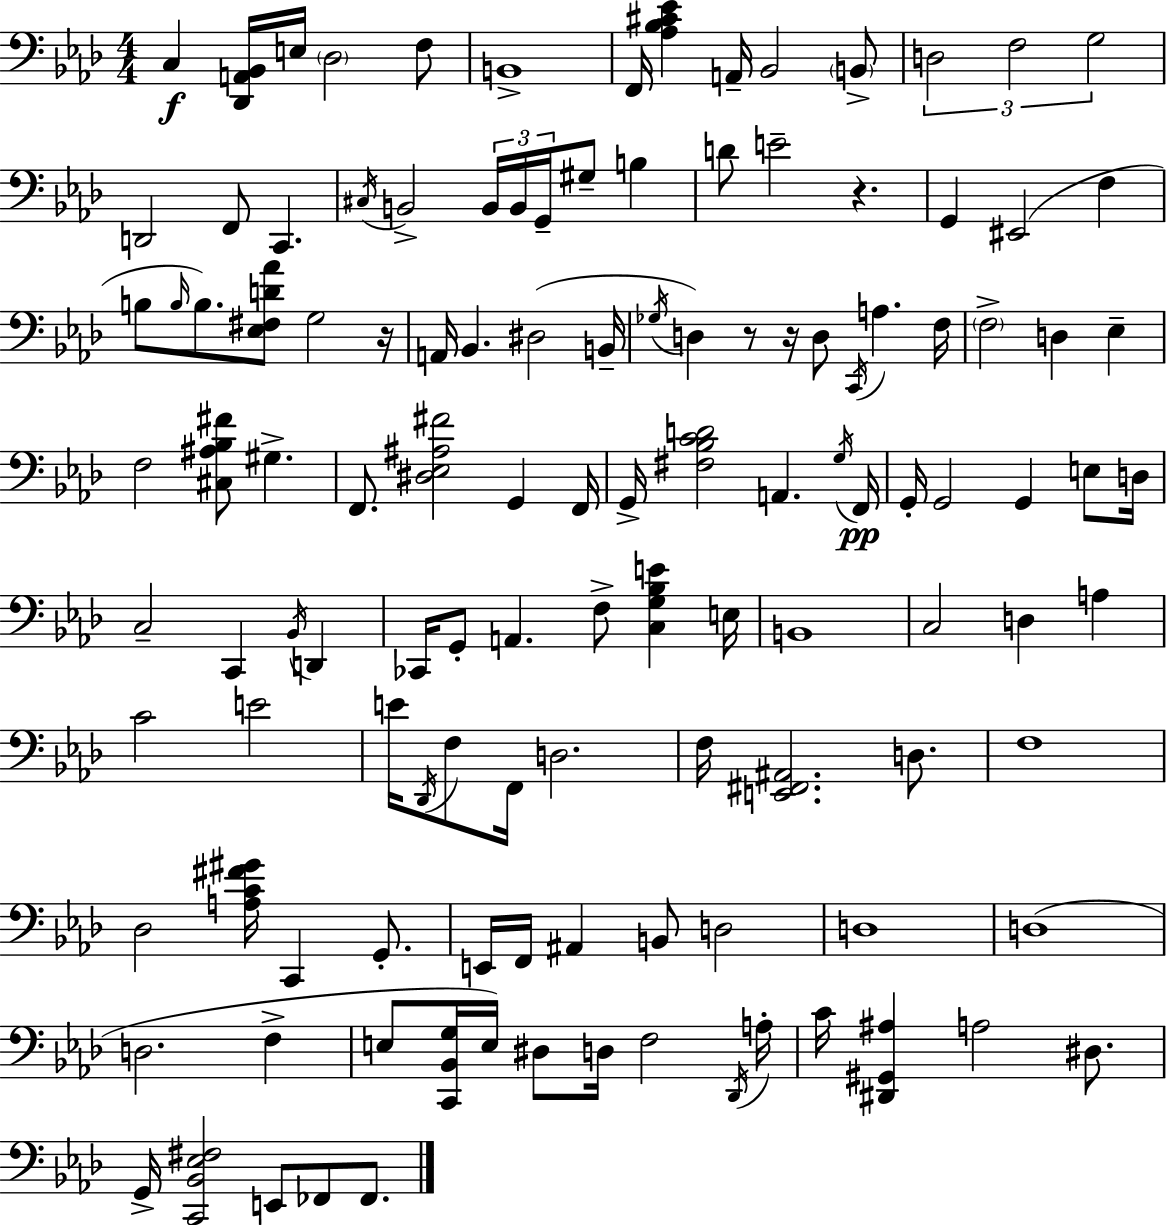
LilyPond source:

{
  \clef bass
  \numericTimeSignature
  \time 4/4
  \key f \minor
  c4\f <des, a, bes,>16 e16 \parenthesize des2 f8 | b,1-> | f,16 <aes bes cis' ees'>4 a,16-- bes,2 \parenthesize b,8-> | \tuplet 3/2 { d2 f2 g2 } | \break d,2 f,8 c,4. | \acciaccatura { cis16 } b,2-> \tuplet 3/2 { b,16 b,16 g,16-- } gis8-- b4 | d'8 e'2-- r4. | g,4 eis,2( f4 | \break b8 \grace { b16 }) b8. <ees fis d' aes'>8 g2 r16 | a,16 bes,4. dis2( b,16-- | \acciaccatura { ges16 }) d4 r8 r16 d8 \acciaccatura { c,16 } a4. f16 | \parenthesize f2-> d4 ees4-- | \break f2 <cis ais bes fis'>8 gis4.-> | f,8. <dis ees ais fis'>2 g,4 f,16 | g,16-> <fis bes c' d'>2 a,4. \acciaccatura { g16 }\pp f,16 | g,16-. g,2 g,4 e8 d16 | \break c2-- c,4 \acciaccatura { bes,16 } d,4 | ces,16 g,8-. a,4. f8-> <c g bes e'>4 e16 | b,1 | c2 d4 a4 | \break c'2 e'2 | e'16 \acciaccatura { des,16 } f8 f,16 d2. | f16 <e, fis, ais,>2. d8. | f1 | \break des2 <a c' fis' gis'>16 c,4 g,8.-. | e,16 f,16 ais,4 b,8 d2 | d1 | d1( | \break d2. f4-> | e8 <c, bes, g>16 e16) dis8 d16 f2 \acciaccatura { des,16 } a16-. | c'16 <dis, gis, ais>4 a2 dis8. | g,16-> <c, bes, ees fis>2 e,8 fes,8 fes,8. | \break \bar "|."
}